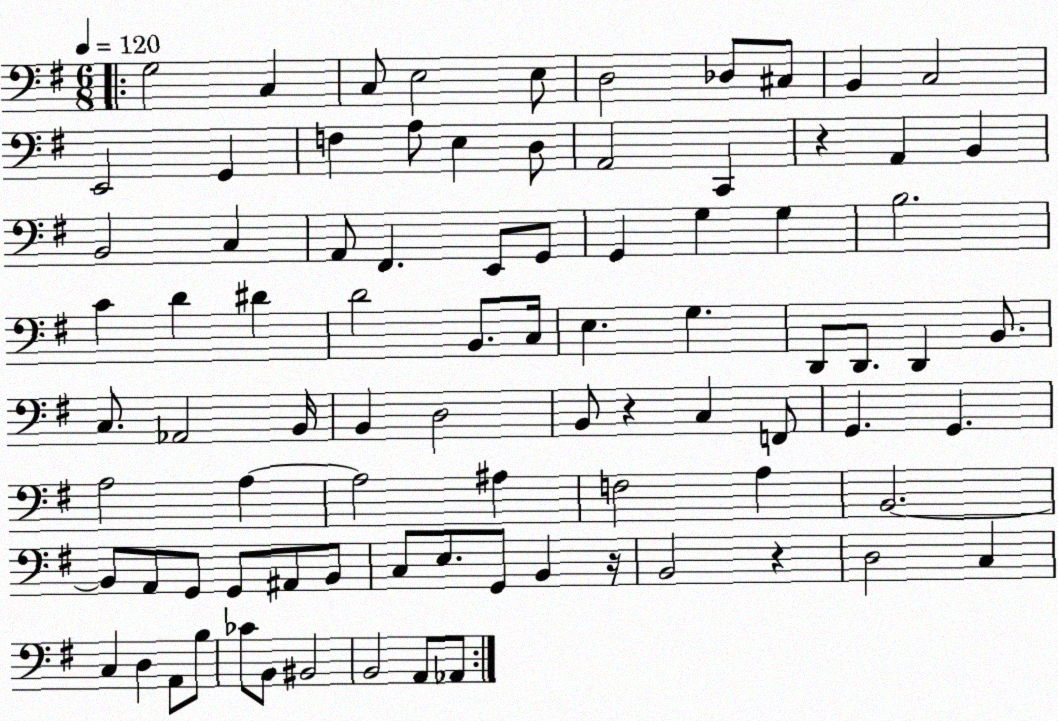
X:1
T:
M:6/8
L:1/8
Q:1/4=120
K:G clef=bass
|: G,4 C,2 | C, E,4 E, | D,4 _D, ^C, | B,,2 C,4 |
E,,4 G,,2 | =F,2 A, E,2 D, | A,,4 C,,2 | z2 A,,2 B,,2 |
B,,4 C,2 | A,, F,,3 E,, G,, | G,,2 G,2 G,2 | B,6 |
C2 D2 ^D2 | D4 B,,3/2 C,/2 | E,3 G,3 | D,, D,,3/2 D,,2 B,,3/2 |
C,3/2 _A,,4 B,,/2 | B,,2 D,4 | B,, z2 C,2 =F,, | G,,3 G,,3 |
A,4 A,2- | A,4 ^A,2 | =F,4 A,2 | B,,6- |
B,, A,, G,, G,, ^A,, B,, | C, E,3/2 G,, B,,2 z/2 | B,,4 z2 | D,4 C,2 |
C,2 D,2 A,, B, | _C B,, ^B,,4 | B,,4 A,, _A,, :|